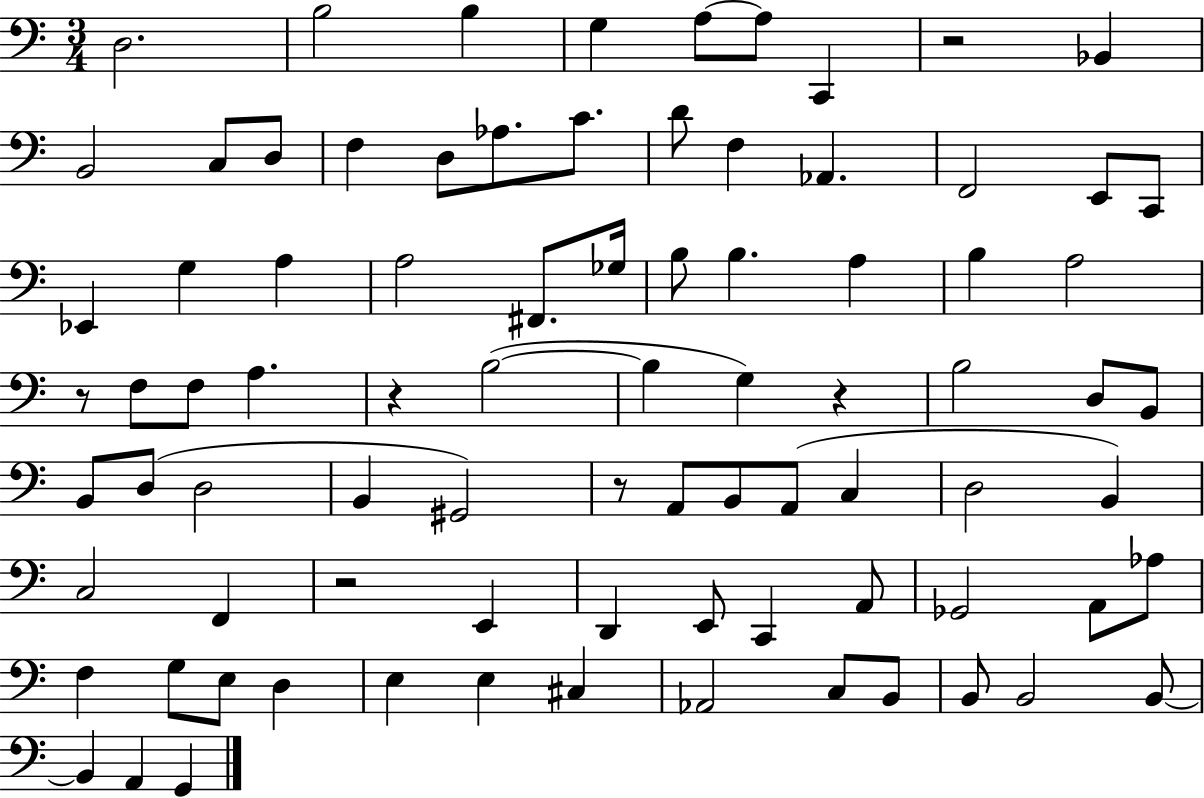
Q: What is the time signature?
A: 3/4